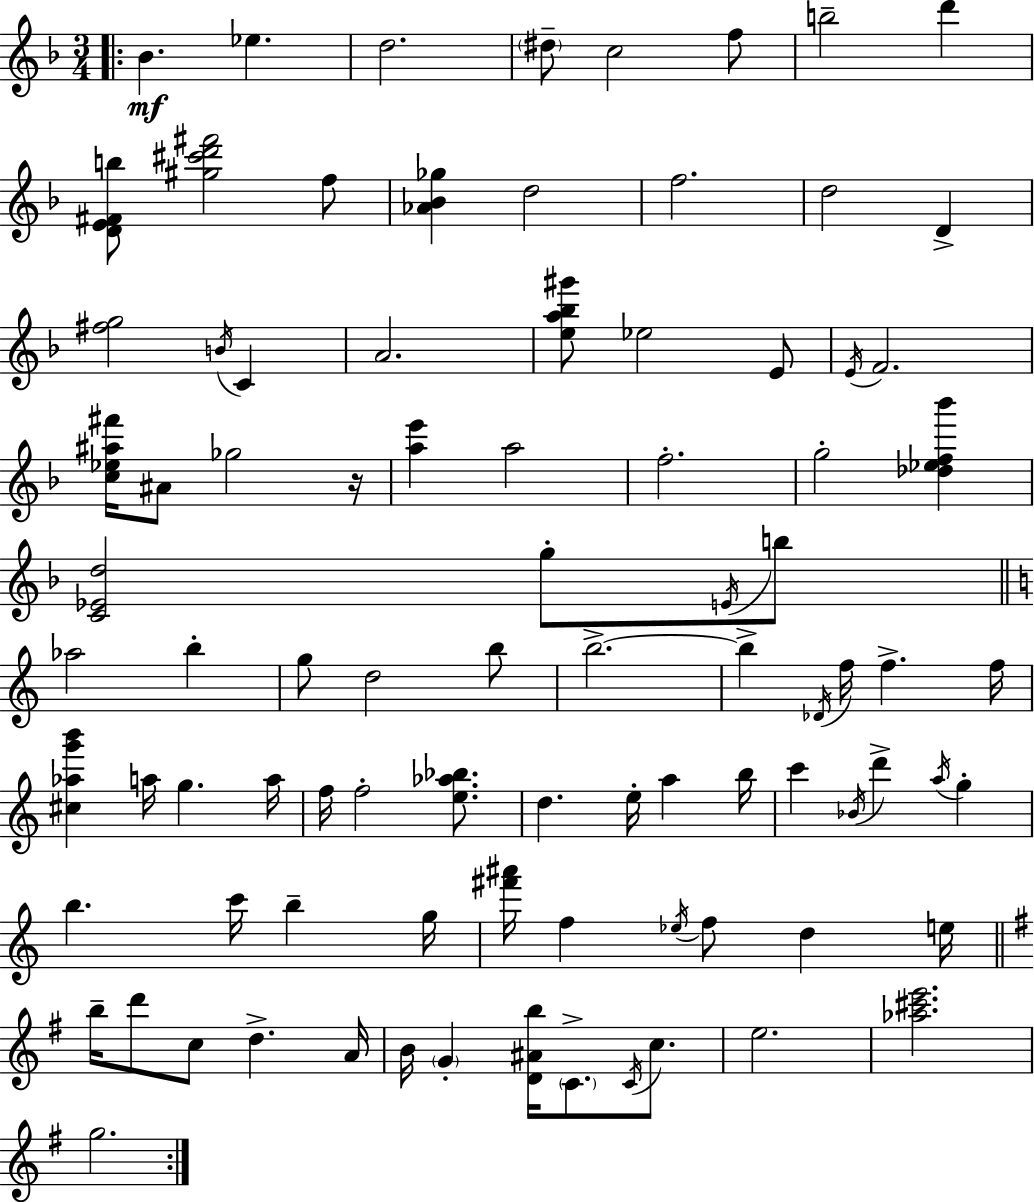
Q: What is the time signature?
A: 3/4